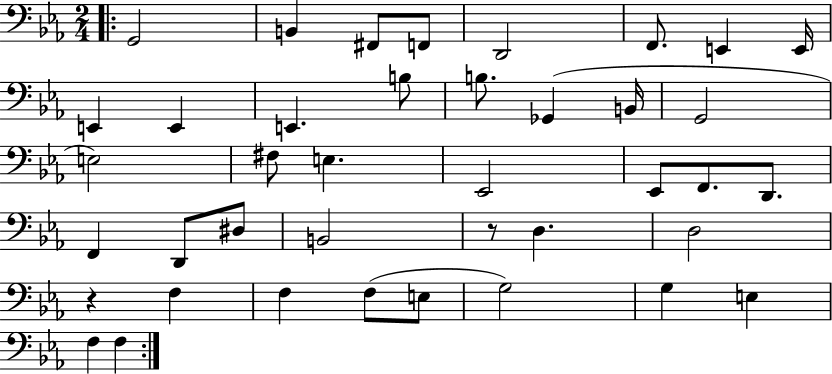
G2/h B2/q F#2/e F2/e D2/h F2/e. E2/q E2/s E2/q E2/q E2/q. B3/e B3/e. Gb2/q B2/s G2/h E3/h F#3/e E3/q. Eb2/h Eb2/e F2/e. D2/e. F2/q D2/e D#3/e B2/h R/e D3/q. D3/h R/q F3/q F3/q F3/e E3/e G3/h G3/q E3/q F3/q F3/q